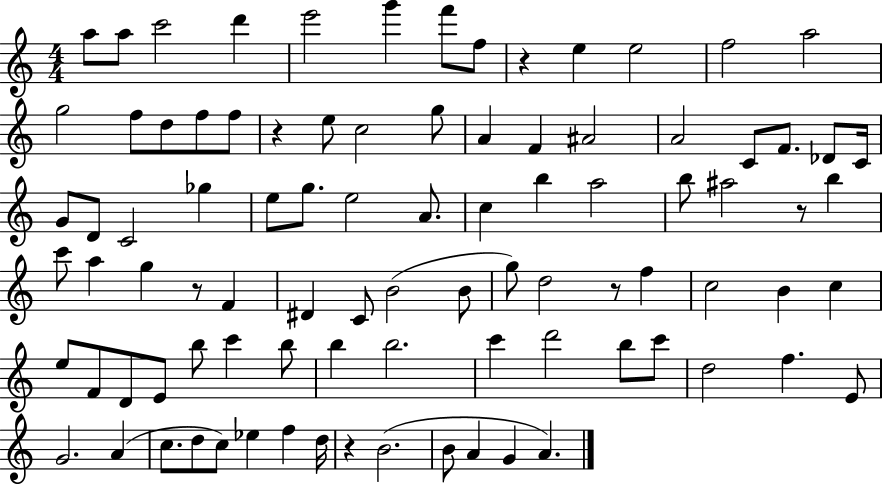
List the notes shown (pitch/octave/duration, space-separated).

A5/e A5/e C6/h D6/q E6/h G6/q F6/e F5/e R/q E5/q E5/h F5/h A5/h G5/h F5/e D5/e F5/e F5/e R/q E5/e C5/h G5/e A4/q F4/q A#4/h A4/h C4/e F4/e. Db4/e C4/s G4/e D4/e C4/h Gb5/q E5/e G5/e. E5/h A4/e. C5/q B5/q A5/h B5/e A#5/h R/e B5/q C6/e A5/q G5/q R/e F4/q D#4/q C4/e B4/h B4/e G5/e D5/h R/e F5/q C5/h B4/q C5/q E5/e F4/e D4/e E4/e B5/e C6/q B5/e B5/q B5/h. C6/q D6/h B5/e C6/e D5/h F5/q. E4/e G4/h. A4/q C5/e. D5/e C5/e Eb5/q F5/q D5/s R/q B4/h. B4/e A4/q G4/q A4/q.